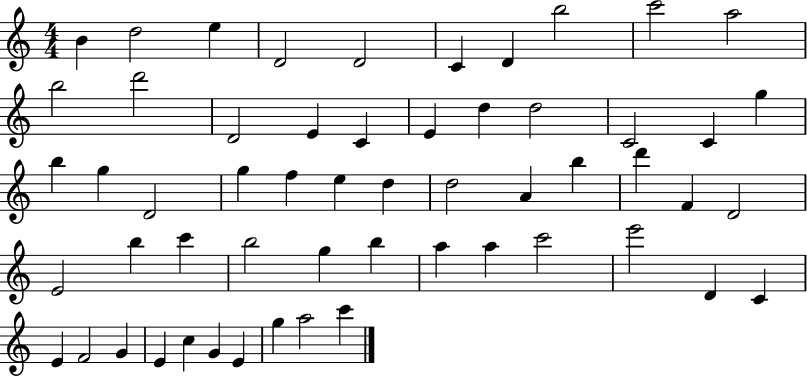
B4/q D5/h E5/q D4/h D4/h C4/q D4/q B5/h C6/h A5/h B5/h D6/h D4/h E4/q C4/q E4/q D5/q D5/h C4/h C4/q G5/q B5/q G5/q D4/h G5/q F5/q E5/q D5/q D5/h A4/q B5/q D6/q F4/q D4/h E4/h B5/q C6/q B5/h G5/q B5/q A5/q A5/q C6/h E6/h D4/q C4/q E4/q F4/h G4/q E4/q C5/q G4/q E4/q G5/q A5/h C6/q